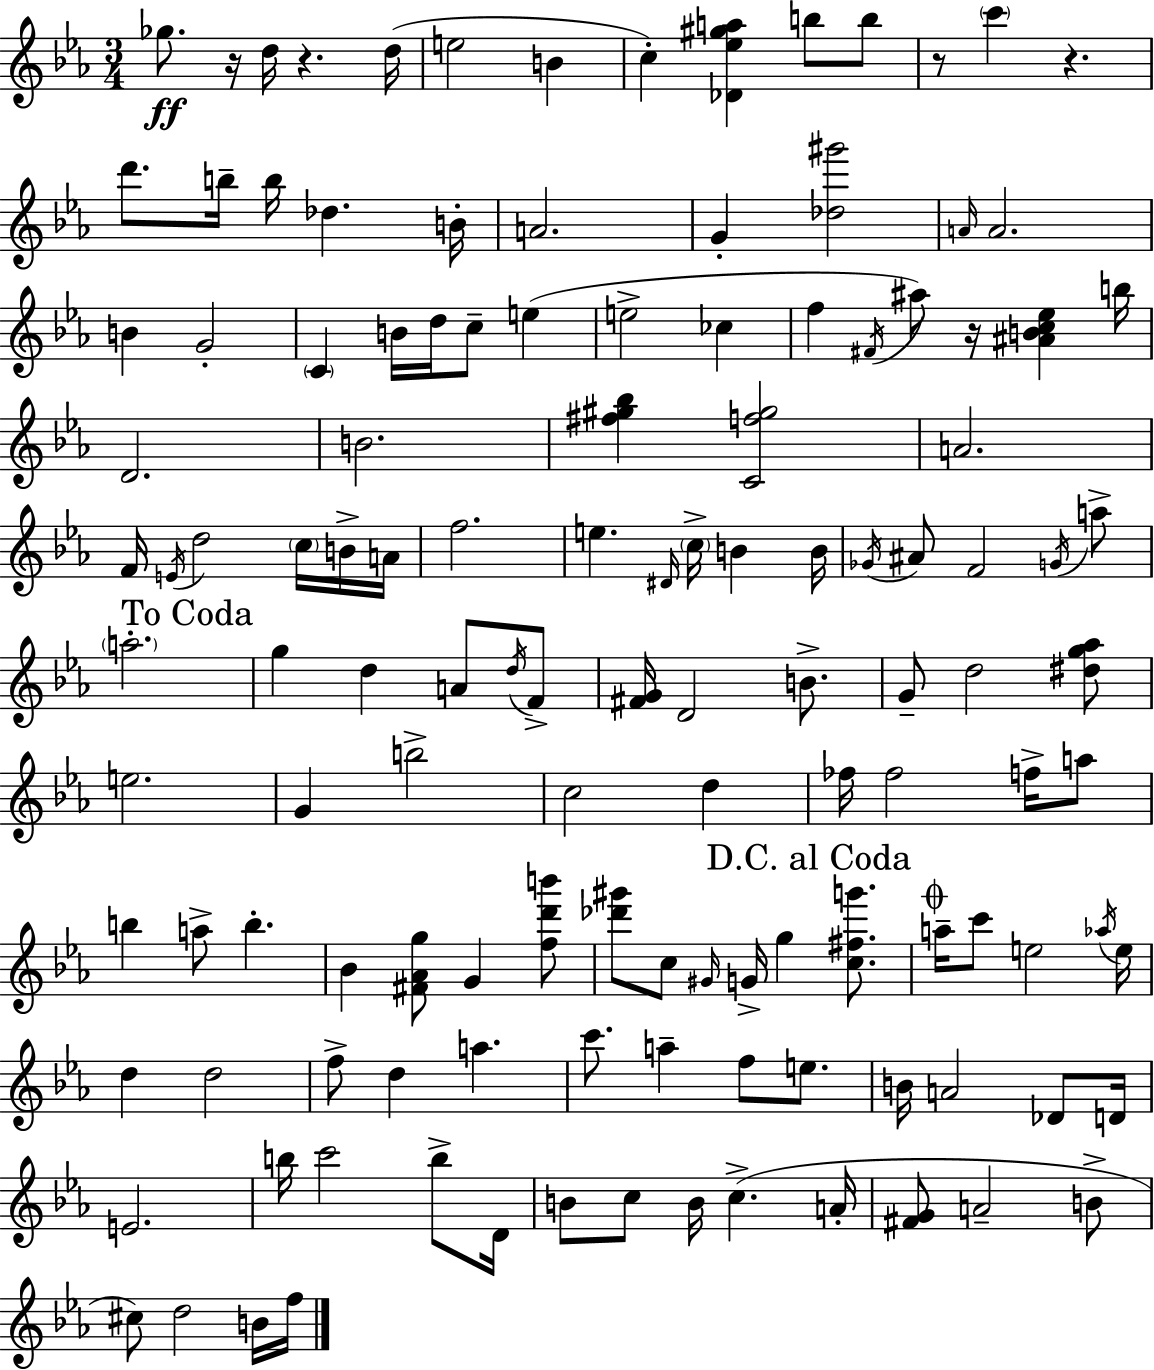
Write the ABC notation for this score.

X:1
T:
M:3/4
L:1/8
K:Eb
!ff!_g3/2 z/2 d/2 z3 (d/2 | =e4 =B2 | .c2) [_De^g=a]2 =b =b | z c'2 z3 |
d'3/2 !tenuto!=b/2 =b/2 _d3 .=B/2 | =A6 | .G2 [_d^g']4 | {=A/2} =A6 |
=B2 .G4 | C2 =B/2 d/2 !tenuto!c (=e2 | !accent!=e4 _c2 | f2 {/^F/2} ^a) z/2 [^A=Bce]2 =b/2 |
D6 | =B6 | [^f^gb]2 [C=f^g]4 | =A6 |
F/2 {/=E/2} d4 c/2 !accent!=B/2 =A/2 | f6 | =e3 {^D/2} !accent!c/2 =B2 =B/2 | {/_G/2} ^A F4 {/=G/2} !accent!=a |
.=a6 "^To Coda"| g2 d2 =A {/d/2} !accent!F | [^FG]/2 D4 !accent!=B3/2 | !tenuto!G d4 [^dga] |
=e6 | G2 !accent!=b4 | c4 d2 | _f/2 _f4 !accent!=f/2 =a |
=b2 !accent!=a .=b3 | B2 [^FAg] G2 [=fd'=b'] | [_d'^g'] c {^G/2} !accent!=G/2 =g2 [c^f=g']3/2 "^D.C. al Coda"| !coda!!tenuto!=a/2 c' =e4 {/_a/2} =e/2 |
d2 d4 | !accent!f d2 =a3 | c'3/2 !tenuto!=a2 f =e3/2 | =B/2 =A4 _D =D/2 |
=E6 | =b/2 c'4 !accent!=b D/2 | =B c =B/2 (!accent!c3 .=A/2 | [^FG] !tenuto!=A4 !accent!=B |
^c) d4 =B/2 f/2 |]